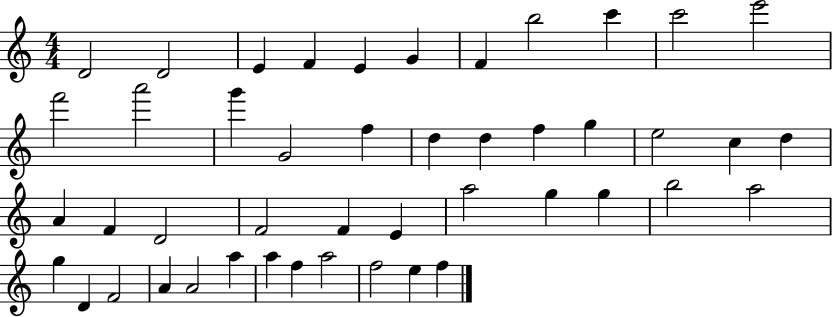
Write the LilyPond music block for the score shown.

{
  \clef treble
  \numericTimeSignature
  \time 4/4
  \key c \major
  d'2 d'2 | e'4 f'4 e'4 g'4 | f'4 b''2 c'''4 | c'''2 e'''2 | \break f'''2 a'''2 | g'''4 g'2 f''4 | d''4 d''4 f''4 g''4 | e''2 c''4 d''4 | \break a'4 f'4 d'2 | f'2 f'4 e'4 | a''2 g''4 g''4 | b''2 a''2 | \break g''4 d'4 f'2 | a'4 a'2 a''4 | a''4 f''4 a''2 | f''2 e''4 f''4 | \break \bar "|."
}